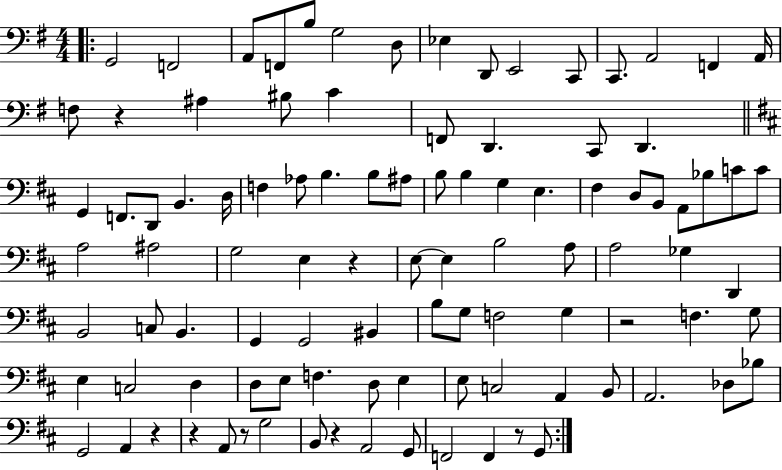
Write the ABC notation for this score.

X:1
T:
M:4/4
L:1/8
K:G clef=bass
|: G,,4 =F,,4 | A,, =F,, B, G,4 D, | _E,2 D,, =E,,4 C,, | C,,3/2 A,,4 =F,,2 A,,/2 |
=F, z2 ^A,2 ^B, C2 | =F,, D,,3 C,, D,,3 ||
K:D clef=bass
G,,2 =F,,3/2 D,, B,,3 D,/2 | =F,2 _A, B,3 B, ^A, | B, B,2 G,2 E,3 | F,2 D, B,, A,, _B, =C =C |
A,4 ^A,4 | G,4 E,2 z2 | E,- E,2 B,4 A, | A,4 _G,2 D,,2 |
B,,4 =C, B,,3 | G,,2 G,,4 ^B,,2 | B, G, =F,4 G,2 | z4 =F,3 G, |
E,2 =C,4 D,2 | D, E, =F,3 D, E,2 | E, =C,4 A,,2 B,, | A,,6 _D, _B, |
G,,4 A,,2 z2 | z2 A,, z G,4 | B,, z2 A,,4 G,, | =F,,4 =F,,2 z G,, :|